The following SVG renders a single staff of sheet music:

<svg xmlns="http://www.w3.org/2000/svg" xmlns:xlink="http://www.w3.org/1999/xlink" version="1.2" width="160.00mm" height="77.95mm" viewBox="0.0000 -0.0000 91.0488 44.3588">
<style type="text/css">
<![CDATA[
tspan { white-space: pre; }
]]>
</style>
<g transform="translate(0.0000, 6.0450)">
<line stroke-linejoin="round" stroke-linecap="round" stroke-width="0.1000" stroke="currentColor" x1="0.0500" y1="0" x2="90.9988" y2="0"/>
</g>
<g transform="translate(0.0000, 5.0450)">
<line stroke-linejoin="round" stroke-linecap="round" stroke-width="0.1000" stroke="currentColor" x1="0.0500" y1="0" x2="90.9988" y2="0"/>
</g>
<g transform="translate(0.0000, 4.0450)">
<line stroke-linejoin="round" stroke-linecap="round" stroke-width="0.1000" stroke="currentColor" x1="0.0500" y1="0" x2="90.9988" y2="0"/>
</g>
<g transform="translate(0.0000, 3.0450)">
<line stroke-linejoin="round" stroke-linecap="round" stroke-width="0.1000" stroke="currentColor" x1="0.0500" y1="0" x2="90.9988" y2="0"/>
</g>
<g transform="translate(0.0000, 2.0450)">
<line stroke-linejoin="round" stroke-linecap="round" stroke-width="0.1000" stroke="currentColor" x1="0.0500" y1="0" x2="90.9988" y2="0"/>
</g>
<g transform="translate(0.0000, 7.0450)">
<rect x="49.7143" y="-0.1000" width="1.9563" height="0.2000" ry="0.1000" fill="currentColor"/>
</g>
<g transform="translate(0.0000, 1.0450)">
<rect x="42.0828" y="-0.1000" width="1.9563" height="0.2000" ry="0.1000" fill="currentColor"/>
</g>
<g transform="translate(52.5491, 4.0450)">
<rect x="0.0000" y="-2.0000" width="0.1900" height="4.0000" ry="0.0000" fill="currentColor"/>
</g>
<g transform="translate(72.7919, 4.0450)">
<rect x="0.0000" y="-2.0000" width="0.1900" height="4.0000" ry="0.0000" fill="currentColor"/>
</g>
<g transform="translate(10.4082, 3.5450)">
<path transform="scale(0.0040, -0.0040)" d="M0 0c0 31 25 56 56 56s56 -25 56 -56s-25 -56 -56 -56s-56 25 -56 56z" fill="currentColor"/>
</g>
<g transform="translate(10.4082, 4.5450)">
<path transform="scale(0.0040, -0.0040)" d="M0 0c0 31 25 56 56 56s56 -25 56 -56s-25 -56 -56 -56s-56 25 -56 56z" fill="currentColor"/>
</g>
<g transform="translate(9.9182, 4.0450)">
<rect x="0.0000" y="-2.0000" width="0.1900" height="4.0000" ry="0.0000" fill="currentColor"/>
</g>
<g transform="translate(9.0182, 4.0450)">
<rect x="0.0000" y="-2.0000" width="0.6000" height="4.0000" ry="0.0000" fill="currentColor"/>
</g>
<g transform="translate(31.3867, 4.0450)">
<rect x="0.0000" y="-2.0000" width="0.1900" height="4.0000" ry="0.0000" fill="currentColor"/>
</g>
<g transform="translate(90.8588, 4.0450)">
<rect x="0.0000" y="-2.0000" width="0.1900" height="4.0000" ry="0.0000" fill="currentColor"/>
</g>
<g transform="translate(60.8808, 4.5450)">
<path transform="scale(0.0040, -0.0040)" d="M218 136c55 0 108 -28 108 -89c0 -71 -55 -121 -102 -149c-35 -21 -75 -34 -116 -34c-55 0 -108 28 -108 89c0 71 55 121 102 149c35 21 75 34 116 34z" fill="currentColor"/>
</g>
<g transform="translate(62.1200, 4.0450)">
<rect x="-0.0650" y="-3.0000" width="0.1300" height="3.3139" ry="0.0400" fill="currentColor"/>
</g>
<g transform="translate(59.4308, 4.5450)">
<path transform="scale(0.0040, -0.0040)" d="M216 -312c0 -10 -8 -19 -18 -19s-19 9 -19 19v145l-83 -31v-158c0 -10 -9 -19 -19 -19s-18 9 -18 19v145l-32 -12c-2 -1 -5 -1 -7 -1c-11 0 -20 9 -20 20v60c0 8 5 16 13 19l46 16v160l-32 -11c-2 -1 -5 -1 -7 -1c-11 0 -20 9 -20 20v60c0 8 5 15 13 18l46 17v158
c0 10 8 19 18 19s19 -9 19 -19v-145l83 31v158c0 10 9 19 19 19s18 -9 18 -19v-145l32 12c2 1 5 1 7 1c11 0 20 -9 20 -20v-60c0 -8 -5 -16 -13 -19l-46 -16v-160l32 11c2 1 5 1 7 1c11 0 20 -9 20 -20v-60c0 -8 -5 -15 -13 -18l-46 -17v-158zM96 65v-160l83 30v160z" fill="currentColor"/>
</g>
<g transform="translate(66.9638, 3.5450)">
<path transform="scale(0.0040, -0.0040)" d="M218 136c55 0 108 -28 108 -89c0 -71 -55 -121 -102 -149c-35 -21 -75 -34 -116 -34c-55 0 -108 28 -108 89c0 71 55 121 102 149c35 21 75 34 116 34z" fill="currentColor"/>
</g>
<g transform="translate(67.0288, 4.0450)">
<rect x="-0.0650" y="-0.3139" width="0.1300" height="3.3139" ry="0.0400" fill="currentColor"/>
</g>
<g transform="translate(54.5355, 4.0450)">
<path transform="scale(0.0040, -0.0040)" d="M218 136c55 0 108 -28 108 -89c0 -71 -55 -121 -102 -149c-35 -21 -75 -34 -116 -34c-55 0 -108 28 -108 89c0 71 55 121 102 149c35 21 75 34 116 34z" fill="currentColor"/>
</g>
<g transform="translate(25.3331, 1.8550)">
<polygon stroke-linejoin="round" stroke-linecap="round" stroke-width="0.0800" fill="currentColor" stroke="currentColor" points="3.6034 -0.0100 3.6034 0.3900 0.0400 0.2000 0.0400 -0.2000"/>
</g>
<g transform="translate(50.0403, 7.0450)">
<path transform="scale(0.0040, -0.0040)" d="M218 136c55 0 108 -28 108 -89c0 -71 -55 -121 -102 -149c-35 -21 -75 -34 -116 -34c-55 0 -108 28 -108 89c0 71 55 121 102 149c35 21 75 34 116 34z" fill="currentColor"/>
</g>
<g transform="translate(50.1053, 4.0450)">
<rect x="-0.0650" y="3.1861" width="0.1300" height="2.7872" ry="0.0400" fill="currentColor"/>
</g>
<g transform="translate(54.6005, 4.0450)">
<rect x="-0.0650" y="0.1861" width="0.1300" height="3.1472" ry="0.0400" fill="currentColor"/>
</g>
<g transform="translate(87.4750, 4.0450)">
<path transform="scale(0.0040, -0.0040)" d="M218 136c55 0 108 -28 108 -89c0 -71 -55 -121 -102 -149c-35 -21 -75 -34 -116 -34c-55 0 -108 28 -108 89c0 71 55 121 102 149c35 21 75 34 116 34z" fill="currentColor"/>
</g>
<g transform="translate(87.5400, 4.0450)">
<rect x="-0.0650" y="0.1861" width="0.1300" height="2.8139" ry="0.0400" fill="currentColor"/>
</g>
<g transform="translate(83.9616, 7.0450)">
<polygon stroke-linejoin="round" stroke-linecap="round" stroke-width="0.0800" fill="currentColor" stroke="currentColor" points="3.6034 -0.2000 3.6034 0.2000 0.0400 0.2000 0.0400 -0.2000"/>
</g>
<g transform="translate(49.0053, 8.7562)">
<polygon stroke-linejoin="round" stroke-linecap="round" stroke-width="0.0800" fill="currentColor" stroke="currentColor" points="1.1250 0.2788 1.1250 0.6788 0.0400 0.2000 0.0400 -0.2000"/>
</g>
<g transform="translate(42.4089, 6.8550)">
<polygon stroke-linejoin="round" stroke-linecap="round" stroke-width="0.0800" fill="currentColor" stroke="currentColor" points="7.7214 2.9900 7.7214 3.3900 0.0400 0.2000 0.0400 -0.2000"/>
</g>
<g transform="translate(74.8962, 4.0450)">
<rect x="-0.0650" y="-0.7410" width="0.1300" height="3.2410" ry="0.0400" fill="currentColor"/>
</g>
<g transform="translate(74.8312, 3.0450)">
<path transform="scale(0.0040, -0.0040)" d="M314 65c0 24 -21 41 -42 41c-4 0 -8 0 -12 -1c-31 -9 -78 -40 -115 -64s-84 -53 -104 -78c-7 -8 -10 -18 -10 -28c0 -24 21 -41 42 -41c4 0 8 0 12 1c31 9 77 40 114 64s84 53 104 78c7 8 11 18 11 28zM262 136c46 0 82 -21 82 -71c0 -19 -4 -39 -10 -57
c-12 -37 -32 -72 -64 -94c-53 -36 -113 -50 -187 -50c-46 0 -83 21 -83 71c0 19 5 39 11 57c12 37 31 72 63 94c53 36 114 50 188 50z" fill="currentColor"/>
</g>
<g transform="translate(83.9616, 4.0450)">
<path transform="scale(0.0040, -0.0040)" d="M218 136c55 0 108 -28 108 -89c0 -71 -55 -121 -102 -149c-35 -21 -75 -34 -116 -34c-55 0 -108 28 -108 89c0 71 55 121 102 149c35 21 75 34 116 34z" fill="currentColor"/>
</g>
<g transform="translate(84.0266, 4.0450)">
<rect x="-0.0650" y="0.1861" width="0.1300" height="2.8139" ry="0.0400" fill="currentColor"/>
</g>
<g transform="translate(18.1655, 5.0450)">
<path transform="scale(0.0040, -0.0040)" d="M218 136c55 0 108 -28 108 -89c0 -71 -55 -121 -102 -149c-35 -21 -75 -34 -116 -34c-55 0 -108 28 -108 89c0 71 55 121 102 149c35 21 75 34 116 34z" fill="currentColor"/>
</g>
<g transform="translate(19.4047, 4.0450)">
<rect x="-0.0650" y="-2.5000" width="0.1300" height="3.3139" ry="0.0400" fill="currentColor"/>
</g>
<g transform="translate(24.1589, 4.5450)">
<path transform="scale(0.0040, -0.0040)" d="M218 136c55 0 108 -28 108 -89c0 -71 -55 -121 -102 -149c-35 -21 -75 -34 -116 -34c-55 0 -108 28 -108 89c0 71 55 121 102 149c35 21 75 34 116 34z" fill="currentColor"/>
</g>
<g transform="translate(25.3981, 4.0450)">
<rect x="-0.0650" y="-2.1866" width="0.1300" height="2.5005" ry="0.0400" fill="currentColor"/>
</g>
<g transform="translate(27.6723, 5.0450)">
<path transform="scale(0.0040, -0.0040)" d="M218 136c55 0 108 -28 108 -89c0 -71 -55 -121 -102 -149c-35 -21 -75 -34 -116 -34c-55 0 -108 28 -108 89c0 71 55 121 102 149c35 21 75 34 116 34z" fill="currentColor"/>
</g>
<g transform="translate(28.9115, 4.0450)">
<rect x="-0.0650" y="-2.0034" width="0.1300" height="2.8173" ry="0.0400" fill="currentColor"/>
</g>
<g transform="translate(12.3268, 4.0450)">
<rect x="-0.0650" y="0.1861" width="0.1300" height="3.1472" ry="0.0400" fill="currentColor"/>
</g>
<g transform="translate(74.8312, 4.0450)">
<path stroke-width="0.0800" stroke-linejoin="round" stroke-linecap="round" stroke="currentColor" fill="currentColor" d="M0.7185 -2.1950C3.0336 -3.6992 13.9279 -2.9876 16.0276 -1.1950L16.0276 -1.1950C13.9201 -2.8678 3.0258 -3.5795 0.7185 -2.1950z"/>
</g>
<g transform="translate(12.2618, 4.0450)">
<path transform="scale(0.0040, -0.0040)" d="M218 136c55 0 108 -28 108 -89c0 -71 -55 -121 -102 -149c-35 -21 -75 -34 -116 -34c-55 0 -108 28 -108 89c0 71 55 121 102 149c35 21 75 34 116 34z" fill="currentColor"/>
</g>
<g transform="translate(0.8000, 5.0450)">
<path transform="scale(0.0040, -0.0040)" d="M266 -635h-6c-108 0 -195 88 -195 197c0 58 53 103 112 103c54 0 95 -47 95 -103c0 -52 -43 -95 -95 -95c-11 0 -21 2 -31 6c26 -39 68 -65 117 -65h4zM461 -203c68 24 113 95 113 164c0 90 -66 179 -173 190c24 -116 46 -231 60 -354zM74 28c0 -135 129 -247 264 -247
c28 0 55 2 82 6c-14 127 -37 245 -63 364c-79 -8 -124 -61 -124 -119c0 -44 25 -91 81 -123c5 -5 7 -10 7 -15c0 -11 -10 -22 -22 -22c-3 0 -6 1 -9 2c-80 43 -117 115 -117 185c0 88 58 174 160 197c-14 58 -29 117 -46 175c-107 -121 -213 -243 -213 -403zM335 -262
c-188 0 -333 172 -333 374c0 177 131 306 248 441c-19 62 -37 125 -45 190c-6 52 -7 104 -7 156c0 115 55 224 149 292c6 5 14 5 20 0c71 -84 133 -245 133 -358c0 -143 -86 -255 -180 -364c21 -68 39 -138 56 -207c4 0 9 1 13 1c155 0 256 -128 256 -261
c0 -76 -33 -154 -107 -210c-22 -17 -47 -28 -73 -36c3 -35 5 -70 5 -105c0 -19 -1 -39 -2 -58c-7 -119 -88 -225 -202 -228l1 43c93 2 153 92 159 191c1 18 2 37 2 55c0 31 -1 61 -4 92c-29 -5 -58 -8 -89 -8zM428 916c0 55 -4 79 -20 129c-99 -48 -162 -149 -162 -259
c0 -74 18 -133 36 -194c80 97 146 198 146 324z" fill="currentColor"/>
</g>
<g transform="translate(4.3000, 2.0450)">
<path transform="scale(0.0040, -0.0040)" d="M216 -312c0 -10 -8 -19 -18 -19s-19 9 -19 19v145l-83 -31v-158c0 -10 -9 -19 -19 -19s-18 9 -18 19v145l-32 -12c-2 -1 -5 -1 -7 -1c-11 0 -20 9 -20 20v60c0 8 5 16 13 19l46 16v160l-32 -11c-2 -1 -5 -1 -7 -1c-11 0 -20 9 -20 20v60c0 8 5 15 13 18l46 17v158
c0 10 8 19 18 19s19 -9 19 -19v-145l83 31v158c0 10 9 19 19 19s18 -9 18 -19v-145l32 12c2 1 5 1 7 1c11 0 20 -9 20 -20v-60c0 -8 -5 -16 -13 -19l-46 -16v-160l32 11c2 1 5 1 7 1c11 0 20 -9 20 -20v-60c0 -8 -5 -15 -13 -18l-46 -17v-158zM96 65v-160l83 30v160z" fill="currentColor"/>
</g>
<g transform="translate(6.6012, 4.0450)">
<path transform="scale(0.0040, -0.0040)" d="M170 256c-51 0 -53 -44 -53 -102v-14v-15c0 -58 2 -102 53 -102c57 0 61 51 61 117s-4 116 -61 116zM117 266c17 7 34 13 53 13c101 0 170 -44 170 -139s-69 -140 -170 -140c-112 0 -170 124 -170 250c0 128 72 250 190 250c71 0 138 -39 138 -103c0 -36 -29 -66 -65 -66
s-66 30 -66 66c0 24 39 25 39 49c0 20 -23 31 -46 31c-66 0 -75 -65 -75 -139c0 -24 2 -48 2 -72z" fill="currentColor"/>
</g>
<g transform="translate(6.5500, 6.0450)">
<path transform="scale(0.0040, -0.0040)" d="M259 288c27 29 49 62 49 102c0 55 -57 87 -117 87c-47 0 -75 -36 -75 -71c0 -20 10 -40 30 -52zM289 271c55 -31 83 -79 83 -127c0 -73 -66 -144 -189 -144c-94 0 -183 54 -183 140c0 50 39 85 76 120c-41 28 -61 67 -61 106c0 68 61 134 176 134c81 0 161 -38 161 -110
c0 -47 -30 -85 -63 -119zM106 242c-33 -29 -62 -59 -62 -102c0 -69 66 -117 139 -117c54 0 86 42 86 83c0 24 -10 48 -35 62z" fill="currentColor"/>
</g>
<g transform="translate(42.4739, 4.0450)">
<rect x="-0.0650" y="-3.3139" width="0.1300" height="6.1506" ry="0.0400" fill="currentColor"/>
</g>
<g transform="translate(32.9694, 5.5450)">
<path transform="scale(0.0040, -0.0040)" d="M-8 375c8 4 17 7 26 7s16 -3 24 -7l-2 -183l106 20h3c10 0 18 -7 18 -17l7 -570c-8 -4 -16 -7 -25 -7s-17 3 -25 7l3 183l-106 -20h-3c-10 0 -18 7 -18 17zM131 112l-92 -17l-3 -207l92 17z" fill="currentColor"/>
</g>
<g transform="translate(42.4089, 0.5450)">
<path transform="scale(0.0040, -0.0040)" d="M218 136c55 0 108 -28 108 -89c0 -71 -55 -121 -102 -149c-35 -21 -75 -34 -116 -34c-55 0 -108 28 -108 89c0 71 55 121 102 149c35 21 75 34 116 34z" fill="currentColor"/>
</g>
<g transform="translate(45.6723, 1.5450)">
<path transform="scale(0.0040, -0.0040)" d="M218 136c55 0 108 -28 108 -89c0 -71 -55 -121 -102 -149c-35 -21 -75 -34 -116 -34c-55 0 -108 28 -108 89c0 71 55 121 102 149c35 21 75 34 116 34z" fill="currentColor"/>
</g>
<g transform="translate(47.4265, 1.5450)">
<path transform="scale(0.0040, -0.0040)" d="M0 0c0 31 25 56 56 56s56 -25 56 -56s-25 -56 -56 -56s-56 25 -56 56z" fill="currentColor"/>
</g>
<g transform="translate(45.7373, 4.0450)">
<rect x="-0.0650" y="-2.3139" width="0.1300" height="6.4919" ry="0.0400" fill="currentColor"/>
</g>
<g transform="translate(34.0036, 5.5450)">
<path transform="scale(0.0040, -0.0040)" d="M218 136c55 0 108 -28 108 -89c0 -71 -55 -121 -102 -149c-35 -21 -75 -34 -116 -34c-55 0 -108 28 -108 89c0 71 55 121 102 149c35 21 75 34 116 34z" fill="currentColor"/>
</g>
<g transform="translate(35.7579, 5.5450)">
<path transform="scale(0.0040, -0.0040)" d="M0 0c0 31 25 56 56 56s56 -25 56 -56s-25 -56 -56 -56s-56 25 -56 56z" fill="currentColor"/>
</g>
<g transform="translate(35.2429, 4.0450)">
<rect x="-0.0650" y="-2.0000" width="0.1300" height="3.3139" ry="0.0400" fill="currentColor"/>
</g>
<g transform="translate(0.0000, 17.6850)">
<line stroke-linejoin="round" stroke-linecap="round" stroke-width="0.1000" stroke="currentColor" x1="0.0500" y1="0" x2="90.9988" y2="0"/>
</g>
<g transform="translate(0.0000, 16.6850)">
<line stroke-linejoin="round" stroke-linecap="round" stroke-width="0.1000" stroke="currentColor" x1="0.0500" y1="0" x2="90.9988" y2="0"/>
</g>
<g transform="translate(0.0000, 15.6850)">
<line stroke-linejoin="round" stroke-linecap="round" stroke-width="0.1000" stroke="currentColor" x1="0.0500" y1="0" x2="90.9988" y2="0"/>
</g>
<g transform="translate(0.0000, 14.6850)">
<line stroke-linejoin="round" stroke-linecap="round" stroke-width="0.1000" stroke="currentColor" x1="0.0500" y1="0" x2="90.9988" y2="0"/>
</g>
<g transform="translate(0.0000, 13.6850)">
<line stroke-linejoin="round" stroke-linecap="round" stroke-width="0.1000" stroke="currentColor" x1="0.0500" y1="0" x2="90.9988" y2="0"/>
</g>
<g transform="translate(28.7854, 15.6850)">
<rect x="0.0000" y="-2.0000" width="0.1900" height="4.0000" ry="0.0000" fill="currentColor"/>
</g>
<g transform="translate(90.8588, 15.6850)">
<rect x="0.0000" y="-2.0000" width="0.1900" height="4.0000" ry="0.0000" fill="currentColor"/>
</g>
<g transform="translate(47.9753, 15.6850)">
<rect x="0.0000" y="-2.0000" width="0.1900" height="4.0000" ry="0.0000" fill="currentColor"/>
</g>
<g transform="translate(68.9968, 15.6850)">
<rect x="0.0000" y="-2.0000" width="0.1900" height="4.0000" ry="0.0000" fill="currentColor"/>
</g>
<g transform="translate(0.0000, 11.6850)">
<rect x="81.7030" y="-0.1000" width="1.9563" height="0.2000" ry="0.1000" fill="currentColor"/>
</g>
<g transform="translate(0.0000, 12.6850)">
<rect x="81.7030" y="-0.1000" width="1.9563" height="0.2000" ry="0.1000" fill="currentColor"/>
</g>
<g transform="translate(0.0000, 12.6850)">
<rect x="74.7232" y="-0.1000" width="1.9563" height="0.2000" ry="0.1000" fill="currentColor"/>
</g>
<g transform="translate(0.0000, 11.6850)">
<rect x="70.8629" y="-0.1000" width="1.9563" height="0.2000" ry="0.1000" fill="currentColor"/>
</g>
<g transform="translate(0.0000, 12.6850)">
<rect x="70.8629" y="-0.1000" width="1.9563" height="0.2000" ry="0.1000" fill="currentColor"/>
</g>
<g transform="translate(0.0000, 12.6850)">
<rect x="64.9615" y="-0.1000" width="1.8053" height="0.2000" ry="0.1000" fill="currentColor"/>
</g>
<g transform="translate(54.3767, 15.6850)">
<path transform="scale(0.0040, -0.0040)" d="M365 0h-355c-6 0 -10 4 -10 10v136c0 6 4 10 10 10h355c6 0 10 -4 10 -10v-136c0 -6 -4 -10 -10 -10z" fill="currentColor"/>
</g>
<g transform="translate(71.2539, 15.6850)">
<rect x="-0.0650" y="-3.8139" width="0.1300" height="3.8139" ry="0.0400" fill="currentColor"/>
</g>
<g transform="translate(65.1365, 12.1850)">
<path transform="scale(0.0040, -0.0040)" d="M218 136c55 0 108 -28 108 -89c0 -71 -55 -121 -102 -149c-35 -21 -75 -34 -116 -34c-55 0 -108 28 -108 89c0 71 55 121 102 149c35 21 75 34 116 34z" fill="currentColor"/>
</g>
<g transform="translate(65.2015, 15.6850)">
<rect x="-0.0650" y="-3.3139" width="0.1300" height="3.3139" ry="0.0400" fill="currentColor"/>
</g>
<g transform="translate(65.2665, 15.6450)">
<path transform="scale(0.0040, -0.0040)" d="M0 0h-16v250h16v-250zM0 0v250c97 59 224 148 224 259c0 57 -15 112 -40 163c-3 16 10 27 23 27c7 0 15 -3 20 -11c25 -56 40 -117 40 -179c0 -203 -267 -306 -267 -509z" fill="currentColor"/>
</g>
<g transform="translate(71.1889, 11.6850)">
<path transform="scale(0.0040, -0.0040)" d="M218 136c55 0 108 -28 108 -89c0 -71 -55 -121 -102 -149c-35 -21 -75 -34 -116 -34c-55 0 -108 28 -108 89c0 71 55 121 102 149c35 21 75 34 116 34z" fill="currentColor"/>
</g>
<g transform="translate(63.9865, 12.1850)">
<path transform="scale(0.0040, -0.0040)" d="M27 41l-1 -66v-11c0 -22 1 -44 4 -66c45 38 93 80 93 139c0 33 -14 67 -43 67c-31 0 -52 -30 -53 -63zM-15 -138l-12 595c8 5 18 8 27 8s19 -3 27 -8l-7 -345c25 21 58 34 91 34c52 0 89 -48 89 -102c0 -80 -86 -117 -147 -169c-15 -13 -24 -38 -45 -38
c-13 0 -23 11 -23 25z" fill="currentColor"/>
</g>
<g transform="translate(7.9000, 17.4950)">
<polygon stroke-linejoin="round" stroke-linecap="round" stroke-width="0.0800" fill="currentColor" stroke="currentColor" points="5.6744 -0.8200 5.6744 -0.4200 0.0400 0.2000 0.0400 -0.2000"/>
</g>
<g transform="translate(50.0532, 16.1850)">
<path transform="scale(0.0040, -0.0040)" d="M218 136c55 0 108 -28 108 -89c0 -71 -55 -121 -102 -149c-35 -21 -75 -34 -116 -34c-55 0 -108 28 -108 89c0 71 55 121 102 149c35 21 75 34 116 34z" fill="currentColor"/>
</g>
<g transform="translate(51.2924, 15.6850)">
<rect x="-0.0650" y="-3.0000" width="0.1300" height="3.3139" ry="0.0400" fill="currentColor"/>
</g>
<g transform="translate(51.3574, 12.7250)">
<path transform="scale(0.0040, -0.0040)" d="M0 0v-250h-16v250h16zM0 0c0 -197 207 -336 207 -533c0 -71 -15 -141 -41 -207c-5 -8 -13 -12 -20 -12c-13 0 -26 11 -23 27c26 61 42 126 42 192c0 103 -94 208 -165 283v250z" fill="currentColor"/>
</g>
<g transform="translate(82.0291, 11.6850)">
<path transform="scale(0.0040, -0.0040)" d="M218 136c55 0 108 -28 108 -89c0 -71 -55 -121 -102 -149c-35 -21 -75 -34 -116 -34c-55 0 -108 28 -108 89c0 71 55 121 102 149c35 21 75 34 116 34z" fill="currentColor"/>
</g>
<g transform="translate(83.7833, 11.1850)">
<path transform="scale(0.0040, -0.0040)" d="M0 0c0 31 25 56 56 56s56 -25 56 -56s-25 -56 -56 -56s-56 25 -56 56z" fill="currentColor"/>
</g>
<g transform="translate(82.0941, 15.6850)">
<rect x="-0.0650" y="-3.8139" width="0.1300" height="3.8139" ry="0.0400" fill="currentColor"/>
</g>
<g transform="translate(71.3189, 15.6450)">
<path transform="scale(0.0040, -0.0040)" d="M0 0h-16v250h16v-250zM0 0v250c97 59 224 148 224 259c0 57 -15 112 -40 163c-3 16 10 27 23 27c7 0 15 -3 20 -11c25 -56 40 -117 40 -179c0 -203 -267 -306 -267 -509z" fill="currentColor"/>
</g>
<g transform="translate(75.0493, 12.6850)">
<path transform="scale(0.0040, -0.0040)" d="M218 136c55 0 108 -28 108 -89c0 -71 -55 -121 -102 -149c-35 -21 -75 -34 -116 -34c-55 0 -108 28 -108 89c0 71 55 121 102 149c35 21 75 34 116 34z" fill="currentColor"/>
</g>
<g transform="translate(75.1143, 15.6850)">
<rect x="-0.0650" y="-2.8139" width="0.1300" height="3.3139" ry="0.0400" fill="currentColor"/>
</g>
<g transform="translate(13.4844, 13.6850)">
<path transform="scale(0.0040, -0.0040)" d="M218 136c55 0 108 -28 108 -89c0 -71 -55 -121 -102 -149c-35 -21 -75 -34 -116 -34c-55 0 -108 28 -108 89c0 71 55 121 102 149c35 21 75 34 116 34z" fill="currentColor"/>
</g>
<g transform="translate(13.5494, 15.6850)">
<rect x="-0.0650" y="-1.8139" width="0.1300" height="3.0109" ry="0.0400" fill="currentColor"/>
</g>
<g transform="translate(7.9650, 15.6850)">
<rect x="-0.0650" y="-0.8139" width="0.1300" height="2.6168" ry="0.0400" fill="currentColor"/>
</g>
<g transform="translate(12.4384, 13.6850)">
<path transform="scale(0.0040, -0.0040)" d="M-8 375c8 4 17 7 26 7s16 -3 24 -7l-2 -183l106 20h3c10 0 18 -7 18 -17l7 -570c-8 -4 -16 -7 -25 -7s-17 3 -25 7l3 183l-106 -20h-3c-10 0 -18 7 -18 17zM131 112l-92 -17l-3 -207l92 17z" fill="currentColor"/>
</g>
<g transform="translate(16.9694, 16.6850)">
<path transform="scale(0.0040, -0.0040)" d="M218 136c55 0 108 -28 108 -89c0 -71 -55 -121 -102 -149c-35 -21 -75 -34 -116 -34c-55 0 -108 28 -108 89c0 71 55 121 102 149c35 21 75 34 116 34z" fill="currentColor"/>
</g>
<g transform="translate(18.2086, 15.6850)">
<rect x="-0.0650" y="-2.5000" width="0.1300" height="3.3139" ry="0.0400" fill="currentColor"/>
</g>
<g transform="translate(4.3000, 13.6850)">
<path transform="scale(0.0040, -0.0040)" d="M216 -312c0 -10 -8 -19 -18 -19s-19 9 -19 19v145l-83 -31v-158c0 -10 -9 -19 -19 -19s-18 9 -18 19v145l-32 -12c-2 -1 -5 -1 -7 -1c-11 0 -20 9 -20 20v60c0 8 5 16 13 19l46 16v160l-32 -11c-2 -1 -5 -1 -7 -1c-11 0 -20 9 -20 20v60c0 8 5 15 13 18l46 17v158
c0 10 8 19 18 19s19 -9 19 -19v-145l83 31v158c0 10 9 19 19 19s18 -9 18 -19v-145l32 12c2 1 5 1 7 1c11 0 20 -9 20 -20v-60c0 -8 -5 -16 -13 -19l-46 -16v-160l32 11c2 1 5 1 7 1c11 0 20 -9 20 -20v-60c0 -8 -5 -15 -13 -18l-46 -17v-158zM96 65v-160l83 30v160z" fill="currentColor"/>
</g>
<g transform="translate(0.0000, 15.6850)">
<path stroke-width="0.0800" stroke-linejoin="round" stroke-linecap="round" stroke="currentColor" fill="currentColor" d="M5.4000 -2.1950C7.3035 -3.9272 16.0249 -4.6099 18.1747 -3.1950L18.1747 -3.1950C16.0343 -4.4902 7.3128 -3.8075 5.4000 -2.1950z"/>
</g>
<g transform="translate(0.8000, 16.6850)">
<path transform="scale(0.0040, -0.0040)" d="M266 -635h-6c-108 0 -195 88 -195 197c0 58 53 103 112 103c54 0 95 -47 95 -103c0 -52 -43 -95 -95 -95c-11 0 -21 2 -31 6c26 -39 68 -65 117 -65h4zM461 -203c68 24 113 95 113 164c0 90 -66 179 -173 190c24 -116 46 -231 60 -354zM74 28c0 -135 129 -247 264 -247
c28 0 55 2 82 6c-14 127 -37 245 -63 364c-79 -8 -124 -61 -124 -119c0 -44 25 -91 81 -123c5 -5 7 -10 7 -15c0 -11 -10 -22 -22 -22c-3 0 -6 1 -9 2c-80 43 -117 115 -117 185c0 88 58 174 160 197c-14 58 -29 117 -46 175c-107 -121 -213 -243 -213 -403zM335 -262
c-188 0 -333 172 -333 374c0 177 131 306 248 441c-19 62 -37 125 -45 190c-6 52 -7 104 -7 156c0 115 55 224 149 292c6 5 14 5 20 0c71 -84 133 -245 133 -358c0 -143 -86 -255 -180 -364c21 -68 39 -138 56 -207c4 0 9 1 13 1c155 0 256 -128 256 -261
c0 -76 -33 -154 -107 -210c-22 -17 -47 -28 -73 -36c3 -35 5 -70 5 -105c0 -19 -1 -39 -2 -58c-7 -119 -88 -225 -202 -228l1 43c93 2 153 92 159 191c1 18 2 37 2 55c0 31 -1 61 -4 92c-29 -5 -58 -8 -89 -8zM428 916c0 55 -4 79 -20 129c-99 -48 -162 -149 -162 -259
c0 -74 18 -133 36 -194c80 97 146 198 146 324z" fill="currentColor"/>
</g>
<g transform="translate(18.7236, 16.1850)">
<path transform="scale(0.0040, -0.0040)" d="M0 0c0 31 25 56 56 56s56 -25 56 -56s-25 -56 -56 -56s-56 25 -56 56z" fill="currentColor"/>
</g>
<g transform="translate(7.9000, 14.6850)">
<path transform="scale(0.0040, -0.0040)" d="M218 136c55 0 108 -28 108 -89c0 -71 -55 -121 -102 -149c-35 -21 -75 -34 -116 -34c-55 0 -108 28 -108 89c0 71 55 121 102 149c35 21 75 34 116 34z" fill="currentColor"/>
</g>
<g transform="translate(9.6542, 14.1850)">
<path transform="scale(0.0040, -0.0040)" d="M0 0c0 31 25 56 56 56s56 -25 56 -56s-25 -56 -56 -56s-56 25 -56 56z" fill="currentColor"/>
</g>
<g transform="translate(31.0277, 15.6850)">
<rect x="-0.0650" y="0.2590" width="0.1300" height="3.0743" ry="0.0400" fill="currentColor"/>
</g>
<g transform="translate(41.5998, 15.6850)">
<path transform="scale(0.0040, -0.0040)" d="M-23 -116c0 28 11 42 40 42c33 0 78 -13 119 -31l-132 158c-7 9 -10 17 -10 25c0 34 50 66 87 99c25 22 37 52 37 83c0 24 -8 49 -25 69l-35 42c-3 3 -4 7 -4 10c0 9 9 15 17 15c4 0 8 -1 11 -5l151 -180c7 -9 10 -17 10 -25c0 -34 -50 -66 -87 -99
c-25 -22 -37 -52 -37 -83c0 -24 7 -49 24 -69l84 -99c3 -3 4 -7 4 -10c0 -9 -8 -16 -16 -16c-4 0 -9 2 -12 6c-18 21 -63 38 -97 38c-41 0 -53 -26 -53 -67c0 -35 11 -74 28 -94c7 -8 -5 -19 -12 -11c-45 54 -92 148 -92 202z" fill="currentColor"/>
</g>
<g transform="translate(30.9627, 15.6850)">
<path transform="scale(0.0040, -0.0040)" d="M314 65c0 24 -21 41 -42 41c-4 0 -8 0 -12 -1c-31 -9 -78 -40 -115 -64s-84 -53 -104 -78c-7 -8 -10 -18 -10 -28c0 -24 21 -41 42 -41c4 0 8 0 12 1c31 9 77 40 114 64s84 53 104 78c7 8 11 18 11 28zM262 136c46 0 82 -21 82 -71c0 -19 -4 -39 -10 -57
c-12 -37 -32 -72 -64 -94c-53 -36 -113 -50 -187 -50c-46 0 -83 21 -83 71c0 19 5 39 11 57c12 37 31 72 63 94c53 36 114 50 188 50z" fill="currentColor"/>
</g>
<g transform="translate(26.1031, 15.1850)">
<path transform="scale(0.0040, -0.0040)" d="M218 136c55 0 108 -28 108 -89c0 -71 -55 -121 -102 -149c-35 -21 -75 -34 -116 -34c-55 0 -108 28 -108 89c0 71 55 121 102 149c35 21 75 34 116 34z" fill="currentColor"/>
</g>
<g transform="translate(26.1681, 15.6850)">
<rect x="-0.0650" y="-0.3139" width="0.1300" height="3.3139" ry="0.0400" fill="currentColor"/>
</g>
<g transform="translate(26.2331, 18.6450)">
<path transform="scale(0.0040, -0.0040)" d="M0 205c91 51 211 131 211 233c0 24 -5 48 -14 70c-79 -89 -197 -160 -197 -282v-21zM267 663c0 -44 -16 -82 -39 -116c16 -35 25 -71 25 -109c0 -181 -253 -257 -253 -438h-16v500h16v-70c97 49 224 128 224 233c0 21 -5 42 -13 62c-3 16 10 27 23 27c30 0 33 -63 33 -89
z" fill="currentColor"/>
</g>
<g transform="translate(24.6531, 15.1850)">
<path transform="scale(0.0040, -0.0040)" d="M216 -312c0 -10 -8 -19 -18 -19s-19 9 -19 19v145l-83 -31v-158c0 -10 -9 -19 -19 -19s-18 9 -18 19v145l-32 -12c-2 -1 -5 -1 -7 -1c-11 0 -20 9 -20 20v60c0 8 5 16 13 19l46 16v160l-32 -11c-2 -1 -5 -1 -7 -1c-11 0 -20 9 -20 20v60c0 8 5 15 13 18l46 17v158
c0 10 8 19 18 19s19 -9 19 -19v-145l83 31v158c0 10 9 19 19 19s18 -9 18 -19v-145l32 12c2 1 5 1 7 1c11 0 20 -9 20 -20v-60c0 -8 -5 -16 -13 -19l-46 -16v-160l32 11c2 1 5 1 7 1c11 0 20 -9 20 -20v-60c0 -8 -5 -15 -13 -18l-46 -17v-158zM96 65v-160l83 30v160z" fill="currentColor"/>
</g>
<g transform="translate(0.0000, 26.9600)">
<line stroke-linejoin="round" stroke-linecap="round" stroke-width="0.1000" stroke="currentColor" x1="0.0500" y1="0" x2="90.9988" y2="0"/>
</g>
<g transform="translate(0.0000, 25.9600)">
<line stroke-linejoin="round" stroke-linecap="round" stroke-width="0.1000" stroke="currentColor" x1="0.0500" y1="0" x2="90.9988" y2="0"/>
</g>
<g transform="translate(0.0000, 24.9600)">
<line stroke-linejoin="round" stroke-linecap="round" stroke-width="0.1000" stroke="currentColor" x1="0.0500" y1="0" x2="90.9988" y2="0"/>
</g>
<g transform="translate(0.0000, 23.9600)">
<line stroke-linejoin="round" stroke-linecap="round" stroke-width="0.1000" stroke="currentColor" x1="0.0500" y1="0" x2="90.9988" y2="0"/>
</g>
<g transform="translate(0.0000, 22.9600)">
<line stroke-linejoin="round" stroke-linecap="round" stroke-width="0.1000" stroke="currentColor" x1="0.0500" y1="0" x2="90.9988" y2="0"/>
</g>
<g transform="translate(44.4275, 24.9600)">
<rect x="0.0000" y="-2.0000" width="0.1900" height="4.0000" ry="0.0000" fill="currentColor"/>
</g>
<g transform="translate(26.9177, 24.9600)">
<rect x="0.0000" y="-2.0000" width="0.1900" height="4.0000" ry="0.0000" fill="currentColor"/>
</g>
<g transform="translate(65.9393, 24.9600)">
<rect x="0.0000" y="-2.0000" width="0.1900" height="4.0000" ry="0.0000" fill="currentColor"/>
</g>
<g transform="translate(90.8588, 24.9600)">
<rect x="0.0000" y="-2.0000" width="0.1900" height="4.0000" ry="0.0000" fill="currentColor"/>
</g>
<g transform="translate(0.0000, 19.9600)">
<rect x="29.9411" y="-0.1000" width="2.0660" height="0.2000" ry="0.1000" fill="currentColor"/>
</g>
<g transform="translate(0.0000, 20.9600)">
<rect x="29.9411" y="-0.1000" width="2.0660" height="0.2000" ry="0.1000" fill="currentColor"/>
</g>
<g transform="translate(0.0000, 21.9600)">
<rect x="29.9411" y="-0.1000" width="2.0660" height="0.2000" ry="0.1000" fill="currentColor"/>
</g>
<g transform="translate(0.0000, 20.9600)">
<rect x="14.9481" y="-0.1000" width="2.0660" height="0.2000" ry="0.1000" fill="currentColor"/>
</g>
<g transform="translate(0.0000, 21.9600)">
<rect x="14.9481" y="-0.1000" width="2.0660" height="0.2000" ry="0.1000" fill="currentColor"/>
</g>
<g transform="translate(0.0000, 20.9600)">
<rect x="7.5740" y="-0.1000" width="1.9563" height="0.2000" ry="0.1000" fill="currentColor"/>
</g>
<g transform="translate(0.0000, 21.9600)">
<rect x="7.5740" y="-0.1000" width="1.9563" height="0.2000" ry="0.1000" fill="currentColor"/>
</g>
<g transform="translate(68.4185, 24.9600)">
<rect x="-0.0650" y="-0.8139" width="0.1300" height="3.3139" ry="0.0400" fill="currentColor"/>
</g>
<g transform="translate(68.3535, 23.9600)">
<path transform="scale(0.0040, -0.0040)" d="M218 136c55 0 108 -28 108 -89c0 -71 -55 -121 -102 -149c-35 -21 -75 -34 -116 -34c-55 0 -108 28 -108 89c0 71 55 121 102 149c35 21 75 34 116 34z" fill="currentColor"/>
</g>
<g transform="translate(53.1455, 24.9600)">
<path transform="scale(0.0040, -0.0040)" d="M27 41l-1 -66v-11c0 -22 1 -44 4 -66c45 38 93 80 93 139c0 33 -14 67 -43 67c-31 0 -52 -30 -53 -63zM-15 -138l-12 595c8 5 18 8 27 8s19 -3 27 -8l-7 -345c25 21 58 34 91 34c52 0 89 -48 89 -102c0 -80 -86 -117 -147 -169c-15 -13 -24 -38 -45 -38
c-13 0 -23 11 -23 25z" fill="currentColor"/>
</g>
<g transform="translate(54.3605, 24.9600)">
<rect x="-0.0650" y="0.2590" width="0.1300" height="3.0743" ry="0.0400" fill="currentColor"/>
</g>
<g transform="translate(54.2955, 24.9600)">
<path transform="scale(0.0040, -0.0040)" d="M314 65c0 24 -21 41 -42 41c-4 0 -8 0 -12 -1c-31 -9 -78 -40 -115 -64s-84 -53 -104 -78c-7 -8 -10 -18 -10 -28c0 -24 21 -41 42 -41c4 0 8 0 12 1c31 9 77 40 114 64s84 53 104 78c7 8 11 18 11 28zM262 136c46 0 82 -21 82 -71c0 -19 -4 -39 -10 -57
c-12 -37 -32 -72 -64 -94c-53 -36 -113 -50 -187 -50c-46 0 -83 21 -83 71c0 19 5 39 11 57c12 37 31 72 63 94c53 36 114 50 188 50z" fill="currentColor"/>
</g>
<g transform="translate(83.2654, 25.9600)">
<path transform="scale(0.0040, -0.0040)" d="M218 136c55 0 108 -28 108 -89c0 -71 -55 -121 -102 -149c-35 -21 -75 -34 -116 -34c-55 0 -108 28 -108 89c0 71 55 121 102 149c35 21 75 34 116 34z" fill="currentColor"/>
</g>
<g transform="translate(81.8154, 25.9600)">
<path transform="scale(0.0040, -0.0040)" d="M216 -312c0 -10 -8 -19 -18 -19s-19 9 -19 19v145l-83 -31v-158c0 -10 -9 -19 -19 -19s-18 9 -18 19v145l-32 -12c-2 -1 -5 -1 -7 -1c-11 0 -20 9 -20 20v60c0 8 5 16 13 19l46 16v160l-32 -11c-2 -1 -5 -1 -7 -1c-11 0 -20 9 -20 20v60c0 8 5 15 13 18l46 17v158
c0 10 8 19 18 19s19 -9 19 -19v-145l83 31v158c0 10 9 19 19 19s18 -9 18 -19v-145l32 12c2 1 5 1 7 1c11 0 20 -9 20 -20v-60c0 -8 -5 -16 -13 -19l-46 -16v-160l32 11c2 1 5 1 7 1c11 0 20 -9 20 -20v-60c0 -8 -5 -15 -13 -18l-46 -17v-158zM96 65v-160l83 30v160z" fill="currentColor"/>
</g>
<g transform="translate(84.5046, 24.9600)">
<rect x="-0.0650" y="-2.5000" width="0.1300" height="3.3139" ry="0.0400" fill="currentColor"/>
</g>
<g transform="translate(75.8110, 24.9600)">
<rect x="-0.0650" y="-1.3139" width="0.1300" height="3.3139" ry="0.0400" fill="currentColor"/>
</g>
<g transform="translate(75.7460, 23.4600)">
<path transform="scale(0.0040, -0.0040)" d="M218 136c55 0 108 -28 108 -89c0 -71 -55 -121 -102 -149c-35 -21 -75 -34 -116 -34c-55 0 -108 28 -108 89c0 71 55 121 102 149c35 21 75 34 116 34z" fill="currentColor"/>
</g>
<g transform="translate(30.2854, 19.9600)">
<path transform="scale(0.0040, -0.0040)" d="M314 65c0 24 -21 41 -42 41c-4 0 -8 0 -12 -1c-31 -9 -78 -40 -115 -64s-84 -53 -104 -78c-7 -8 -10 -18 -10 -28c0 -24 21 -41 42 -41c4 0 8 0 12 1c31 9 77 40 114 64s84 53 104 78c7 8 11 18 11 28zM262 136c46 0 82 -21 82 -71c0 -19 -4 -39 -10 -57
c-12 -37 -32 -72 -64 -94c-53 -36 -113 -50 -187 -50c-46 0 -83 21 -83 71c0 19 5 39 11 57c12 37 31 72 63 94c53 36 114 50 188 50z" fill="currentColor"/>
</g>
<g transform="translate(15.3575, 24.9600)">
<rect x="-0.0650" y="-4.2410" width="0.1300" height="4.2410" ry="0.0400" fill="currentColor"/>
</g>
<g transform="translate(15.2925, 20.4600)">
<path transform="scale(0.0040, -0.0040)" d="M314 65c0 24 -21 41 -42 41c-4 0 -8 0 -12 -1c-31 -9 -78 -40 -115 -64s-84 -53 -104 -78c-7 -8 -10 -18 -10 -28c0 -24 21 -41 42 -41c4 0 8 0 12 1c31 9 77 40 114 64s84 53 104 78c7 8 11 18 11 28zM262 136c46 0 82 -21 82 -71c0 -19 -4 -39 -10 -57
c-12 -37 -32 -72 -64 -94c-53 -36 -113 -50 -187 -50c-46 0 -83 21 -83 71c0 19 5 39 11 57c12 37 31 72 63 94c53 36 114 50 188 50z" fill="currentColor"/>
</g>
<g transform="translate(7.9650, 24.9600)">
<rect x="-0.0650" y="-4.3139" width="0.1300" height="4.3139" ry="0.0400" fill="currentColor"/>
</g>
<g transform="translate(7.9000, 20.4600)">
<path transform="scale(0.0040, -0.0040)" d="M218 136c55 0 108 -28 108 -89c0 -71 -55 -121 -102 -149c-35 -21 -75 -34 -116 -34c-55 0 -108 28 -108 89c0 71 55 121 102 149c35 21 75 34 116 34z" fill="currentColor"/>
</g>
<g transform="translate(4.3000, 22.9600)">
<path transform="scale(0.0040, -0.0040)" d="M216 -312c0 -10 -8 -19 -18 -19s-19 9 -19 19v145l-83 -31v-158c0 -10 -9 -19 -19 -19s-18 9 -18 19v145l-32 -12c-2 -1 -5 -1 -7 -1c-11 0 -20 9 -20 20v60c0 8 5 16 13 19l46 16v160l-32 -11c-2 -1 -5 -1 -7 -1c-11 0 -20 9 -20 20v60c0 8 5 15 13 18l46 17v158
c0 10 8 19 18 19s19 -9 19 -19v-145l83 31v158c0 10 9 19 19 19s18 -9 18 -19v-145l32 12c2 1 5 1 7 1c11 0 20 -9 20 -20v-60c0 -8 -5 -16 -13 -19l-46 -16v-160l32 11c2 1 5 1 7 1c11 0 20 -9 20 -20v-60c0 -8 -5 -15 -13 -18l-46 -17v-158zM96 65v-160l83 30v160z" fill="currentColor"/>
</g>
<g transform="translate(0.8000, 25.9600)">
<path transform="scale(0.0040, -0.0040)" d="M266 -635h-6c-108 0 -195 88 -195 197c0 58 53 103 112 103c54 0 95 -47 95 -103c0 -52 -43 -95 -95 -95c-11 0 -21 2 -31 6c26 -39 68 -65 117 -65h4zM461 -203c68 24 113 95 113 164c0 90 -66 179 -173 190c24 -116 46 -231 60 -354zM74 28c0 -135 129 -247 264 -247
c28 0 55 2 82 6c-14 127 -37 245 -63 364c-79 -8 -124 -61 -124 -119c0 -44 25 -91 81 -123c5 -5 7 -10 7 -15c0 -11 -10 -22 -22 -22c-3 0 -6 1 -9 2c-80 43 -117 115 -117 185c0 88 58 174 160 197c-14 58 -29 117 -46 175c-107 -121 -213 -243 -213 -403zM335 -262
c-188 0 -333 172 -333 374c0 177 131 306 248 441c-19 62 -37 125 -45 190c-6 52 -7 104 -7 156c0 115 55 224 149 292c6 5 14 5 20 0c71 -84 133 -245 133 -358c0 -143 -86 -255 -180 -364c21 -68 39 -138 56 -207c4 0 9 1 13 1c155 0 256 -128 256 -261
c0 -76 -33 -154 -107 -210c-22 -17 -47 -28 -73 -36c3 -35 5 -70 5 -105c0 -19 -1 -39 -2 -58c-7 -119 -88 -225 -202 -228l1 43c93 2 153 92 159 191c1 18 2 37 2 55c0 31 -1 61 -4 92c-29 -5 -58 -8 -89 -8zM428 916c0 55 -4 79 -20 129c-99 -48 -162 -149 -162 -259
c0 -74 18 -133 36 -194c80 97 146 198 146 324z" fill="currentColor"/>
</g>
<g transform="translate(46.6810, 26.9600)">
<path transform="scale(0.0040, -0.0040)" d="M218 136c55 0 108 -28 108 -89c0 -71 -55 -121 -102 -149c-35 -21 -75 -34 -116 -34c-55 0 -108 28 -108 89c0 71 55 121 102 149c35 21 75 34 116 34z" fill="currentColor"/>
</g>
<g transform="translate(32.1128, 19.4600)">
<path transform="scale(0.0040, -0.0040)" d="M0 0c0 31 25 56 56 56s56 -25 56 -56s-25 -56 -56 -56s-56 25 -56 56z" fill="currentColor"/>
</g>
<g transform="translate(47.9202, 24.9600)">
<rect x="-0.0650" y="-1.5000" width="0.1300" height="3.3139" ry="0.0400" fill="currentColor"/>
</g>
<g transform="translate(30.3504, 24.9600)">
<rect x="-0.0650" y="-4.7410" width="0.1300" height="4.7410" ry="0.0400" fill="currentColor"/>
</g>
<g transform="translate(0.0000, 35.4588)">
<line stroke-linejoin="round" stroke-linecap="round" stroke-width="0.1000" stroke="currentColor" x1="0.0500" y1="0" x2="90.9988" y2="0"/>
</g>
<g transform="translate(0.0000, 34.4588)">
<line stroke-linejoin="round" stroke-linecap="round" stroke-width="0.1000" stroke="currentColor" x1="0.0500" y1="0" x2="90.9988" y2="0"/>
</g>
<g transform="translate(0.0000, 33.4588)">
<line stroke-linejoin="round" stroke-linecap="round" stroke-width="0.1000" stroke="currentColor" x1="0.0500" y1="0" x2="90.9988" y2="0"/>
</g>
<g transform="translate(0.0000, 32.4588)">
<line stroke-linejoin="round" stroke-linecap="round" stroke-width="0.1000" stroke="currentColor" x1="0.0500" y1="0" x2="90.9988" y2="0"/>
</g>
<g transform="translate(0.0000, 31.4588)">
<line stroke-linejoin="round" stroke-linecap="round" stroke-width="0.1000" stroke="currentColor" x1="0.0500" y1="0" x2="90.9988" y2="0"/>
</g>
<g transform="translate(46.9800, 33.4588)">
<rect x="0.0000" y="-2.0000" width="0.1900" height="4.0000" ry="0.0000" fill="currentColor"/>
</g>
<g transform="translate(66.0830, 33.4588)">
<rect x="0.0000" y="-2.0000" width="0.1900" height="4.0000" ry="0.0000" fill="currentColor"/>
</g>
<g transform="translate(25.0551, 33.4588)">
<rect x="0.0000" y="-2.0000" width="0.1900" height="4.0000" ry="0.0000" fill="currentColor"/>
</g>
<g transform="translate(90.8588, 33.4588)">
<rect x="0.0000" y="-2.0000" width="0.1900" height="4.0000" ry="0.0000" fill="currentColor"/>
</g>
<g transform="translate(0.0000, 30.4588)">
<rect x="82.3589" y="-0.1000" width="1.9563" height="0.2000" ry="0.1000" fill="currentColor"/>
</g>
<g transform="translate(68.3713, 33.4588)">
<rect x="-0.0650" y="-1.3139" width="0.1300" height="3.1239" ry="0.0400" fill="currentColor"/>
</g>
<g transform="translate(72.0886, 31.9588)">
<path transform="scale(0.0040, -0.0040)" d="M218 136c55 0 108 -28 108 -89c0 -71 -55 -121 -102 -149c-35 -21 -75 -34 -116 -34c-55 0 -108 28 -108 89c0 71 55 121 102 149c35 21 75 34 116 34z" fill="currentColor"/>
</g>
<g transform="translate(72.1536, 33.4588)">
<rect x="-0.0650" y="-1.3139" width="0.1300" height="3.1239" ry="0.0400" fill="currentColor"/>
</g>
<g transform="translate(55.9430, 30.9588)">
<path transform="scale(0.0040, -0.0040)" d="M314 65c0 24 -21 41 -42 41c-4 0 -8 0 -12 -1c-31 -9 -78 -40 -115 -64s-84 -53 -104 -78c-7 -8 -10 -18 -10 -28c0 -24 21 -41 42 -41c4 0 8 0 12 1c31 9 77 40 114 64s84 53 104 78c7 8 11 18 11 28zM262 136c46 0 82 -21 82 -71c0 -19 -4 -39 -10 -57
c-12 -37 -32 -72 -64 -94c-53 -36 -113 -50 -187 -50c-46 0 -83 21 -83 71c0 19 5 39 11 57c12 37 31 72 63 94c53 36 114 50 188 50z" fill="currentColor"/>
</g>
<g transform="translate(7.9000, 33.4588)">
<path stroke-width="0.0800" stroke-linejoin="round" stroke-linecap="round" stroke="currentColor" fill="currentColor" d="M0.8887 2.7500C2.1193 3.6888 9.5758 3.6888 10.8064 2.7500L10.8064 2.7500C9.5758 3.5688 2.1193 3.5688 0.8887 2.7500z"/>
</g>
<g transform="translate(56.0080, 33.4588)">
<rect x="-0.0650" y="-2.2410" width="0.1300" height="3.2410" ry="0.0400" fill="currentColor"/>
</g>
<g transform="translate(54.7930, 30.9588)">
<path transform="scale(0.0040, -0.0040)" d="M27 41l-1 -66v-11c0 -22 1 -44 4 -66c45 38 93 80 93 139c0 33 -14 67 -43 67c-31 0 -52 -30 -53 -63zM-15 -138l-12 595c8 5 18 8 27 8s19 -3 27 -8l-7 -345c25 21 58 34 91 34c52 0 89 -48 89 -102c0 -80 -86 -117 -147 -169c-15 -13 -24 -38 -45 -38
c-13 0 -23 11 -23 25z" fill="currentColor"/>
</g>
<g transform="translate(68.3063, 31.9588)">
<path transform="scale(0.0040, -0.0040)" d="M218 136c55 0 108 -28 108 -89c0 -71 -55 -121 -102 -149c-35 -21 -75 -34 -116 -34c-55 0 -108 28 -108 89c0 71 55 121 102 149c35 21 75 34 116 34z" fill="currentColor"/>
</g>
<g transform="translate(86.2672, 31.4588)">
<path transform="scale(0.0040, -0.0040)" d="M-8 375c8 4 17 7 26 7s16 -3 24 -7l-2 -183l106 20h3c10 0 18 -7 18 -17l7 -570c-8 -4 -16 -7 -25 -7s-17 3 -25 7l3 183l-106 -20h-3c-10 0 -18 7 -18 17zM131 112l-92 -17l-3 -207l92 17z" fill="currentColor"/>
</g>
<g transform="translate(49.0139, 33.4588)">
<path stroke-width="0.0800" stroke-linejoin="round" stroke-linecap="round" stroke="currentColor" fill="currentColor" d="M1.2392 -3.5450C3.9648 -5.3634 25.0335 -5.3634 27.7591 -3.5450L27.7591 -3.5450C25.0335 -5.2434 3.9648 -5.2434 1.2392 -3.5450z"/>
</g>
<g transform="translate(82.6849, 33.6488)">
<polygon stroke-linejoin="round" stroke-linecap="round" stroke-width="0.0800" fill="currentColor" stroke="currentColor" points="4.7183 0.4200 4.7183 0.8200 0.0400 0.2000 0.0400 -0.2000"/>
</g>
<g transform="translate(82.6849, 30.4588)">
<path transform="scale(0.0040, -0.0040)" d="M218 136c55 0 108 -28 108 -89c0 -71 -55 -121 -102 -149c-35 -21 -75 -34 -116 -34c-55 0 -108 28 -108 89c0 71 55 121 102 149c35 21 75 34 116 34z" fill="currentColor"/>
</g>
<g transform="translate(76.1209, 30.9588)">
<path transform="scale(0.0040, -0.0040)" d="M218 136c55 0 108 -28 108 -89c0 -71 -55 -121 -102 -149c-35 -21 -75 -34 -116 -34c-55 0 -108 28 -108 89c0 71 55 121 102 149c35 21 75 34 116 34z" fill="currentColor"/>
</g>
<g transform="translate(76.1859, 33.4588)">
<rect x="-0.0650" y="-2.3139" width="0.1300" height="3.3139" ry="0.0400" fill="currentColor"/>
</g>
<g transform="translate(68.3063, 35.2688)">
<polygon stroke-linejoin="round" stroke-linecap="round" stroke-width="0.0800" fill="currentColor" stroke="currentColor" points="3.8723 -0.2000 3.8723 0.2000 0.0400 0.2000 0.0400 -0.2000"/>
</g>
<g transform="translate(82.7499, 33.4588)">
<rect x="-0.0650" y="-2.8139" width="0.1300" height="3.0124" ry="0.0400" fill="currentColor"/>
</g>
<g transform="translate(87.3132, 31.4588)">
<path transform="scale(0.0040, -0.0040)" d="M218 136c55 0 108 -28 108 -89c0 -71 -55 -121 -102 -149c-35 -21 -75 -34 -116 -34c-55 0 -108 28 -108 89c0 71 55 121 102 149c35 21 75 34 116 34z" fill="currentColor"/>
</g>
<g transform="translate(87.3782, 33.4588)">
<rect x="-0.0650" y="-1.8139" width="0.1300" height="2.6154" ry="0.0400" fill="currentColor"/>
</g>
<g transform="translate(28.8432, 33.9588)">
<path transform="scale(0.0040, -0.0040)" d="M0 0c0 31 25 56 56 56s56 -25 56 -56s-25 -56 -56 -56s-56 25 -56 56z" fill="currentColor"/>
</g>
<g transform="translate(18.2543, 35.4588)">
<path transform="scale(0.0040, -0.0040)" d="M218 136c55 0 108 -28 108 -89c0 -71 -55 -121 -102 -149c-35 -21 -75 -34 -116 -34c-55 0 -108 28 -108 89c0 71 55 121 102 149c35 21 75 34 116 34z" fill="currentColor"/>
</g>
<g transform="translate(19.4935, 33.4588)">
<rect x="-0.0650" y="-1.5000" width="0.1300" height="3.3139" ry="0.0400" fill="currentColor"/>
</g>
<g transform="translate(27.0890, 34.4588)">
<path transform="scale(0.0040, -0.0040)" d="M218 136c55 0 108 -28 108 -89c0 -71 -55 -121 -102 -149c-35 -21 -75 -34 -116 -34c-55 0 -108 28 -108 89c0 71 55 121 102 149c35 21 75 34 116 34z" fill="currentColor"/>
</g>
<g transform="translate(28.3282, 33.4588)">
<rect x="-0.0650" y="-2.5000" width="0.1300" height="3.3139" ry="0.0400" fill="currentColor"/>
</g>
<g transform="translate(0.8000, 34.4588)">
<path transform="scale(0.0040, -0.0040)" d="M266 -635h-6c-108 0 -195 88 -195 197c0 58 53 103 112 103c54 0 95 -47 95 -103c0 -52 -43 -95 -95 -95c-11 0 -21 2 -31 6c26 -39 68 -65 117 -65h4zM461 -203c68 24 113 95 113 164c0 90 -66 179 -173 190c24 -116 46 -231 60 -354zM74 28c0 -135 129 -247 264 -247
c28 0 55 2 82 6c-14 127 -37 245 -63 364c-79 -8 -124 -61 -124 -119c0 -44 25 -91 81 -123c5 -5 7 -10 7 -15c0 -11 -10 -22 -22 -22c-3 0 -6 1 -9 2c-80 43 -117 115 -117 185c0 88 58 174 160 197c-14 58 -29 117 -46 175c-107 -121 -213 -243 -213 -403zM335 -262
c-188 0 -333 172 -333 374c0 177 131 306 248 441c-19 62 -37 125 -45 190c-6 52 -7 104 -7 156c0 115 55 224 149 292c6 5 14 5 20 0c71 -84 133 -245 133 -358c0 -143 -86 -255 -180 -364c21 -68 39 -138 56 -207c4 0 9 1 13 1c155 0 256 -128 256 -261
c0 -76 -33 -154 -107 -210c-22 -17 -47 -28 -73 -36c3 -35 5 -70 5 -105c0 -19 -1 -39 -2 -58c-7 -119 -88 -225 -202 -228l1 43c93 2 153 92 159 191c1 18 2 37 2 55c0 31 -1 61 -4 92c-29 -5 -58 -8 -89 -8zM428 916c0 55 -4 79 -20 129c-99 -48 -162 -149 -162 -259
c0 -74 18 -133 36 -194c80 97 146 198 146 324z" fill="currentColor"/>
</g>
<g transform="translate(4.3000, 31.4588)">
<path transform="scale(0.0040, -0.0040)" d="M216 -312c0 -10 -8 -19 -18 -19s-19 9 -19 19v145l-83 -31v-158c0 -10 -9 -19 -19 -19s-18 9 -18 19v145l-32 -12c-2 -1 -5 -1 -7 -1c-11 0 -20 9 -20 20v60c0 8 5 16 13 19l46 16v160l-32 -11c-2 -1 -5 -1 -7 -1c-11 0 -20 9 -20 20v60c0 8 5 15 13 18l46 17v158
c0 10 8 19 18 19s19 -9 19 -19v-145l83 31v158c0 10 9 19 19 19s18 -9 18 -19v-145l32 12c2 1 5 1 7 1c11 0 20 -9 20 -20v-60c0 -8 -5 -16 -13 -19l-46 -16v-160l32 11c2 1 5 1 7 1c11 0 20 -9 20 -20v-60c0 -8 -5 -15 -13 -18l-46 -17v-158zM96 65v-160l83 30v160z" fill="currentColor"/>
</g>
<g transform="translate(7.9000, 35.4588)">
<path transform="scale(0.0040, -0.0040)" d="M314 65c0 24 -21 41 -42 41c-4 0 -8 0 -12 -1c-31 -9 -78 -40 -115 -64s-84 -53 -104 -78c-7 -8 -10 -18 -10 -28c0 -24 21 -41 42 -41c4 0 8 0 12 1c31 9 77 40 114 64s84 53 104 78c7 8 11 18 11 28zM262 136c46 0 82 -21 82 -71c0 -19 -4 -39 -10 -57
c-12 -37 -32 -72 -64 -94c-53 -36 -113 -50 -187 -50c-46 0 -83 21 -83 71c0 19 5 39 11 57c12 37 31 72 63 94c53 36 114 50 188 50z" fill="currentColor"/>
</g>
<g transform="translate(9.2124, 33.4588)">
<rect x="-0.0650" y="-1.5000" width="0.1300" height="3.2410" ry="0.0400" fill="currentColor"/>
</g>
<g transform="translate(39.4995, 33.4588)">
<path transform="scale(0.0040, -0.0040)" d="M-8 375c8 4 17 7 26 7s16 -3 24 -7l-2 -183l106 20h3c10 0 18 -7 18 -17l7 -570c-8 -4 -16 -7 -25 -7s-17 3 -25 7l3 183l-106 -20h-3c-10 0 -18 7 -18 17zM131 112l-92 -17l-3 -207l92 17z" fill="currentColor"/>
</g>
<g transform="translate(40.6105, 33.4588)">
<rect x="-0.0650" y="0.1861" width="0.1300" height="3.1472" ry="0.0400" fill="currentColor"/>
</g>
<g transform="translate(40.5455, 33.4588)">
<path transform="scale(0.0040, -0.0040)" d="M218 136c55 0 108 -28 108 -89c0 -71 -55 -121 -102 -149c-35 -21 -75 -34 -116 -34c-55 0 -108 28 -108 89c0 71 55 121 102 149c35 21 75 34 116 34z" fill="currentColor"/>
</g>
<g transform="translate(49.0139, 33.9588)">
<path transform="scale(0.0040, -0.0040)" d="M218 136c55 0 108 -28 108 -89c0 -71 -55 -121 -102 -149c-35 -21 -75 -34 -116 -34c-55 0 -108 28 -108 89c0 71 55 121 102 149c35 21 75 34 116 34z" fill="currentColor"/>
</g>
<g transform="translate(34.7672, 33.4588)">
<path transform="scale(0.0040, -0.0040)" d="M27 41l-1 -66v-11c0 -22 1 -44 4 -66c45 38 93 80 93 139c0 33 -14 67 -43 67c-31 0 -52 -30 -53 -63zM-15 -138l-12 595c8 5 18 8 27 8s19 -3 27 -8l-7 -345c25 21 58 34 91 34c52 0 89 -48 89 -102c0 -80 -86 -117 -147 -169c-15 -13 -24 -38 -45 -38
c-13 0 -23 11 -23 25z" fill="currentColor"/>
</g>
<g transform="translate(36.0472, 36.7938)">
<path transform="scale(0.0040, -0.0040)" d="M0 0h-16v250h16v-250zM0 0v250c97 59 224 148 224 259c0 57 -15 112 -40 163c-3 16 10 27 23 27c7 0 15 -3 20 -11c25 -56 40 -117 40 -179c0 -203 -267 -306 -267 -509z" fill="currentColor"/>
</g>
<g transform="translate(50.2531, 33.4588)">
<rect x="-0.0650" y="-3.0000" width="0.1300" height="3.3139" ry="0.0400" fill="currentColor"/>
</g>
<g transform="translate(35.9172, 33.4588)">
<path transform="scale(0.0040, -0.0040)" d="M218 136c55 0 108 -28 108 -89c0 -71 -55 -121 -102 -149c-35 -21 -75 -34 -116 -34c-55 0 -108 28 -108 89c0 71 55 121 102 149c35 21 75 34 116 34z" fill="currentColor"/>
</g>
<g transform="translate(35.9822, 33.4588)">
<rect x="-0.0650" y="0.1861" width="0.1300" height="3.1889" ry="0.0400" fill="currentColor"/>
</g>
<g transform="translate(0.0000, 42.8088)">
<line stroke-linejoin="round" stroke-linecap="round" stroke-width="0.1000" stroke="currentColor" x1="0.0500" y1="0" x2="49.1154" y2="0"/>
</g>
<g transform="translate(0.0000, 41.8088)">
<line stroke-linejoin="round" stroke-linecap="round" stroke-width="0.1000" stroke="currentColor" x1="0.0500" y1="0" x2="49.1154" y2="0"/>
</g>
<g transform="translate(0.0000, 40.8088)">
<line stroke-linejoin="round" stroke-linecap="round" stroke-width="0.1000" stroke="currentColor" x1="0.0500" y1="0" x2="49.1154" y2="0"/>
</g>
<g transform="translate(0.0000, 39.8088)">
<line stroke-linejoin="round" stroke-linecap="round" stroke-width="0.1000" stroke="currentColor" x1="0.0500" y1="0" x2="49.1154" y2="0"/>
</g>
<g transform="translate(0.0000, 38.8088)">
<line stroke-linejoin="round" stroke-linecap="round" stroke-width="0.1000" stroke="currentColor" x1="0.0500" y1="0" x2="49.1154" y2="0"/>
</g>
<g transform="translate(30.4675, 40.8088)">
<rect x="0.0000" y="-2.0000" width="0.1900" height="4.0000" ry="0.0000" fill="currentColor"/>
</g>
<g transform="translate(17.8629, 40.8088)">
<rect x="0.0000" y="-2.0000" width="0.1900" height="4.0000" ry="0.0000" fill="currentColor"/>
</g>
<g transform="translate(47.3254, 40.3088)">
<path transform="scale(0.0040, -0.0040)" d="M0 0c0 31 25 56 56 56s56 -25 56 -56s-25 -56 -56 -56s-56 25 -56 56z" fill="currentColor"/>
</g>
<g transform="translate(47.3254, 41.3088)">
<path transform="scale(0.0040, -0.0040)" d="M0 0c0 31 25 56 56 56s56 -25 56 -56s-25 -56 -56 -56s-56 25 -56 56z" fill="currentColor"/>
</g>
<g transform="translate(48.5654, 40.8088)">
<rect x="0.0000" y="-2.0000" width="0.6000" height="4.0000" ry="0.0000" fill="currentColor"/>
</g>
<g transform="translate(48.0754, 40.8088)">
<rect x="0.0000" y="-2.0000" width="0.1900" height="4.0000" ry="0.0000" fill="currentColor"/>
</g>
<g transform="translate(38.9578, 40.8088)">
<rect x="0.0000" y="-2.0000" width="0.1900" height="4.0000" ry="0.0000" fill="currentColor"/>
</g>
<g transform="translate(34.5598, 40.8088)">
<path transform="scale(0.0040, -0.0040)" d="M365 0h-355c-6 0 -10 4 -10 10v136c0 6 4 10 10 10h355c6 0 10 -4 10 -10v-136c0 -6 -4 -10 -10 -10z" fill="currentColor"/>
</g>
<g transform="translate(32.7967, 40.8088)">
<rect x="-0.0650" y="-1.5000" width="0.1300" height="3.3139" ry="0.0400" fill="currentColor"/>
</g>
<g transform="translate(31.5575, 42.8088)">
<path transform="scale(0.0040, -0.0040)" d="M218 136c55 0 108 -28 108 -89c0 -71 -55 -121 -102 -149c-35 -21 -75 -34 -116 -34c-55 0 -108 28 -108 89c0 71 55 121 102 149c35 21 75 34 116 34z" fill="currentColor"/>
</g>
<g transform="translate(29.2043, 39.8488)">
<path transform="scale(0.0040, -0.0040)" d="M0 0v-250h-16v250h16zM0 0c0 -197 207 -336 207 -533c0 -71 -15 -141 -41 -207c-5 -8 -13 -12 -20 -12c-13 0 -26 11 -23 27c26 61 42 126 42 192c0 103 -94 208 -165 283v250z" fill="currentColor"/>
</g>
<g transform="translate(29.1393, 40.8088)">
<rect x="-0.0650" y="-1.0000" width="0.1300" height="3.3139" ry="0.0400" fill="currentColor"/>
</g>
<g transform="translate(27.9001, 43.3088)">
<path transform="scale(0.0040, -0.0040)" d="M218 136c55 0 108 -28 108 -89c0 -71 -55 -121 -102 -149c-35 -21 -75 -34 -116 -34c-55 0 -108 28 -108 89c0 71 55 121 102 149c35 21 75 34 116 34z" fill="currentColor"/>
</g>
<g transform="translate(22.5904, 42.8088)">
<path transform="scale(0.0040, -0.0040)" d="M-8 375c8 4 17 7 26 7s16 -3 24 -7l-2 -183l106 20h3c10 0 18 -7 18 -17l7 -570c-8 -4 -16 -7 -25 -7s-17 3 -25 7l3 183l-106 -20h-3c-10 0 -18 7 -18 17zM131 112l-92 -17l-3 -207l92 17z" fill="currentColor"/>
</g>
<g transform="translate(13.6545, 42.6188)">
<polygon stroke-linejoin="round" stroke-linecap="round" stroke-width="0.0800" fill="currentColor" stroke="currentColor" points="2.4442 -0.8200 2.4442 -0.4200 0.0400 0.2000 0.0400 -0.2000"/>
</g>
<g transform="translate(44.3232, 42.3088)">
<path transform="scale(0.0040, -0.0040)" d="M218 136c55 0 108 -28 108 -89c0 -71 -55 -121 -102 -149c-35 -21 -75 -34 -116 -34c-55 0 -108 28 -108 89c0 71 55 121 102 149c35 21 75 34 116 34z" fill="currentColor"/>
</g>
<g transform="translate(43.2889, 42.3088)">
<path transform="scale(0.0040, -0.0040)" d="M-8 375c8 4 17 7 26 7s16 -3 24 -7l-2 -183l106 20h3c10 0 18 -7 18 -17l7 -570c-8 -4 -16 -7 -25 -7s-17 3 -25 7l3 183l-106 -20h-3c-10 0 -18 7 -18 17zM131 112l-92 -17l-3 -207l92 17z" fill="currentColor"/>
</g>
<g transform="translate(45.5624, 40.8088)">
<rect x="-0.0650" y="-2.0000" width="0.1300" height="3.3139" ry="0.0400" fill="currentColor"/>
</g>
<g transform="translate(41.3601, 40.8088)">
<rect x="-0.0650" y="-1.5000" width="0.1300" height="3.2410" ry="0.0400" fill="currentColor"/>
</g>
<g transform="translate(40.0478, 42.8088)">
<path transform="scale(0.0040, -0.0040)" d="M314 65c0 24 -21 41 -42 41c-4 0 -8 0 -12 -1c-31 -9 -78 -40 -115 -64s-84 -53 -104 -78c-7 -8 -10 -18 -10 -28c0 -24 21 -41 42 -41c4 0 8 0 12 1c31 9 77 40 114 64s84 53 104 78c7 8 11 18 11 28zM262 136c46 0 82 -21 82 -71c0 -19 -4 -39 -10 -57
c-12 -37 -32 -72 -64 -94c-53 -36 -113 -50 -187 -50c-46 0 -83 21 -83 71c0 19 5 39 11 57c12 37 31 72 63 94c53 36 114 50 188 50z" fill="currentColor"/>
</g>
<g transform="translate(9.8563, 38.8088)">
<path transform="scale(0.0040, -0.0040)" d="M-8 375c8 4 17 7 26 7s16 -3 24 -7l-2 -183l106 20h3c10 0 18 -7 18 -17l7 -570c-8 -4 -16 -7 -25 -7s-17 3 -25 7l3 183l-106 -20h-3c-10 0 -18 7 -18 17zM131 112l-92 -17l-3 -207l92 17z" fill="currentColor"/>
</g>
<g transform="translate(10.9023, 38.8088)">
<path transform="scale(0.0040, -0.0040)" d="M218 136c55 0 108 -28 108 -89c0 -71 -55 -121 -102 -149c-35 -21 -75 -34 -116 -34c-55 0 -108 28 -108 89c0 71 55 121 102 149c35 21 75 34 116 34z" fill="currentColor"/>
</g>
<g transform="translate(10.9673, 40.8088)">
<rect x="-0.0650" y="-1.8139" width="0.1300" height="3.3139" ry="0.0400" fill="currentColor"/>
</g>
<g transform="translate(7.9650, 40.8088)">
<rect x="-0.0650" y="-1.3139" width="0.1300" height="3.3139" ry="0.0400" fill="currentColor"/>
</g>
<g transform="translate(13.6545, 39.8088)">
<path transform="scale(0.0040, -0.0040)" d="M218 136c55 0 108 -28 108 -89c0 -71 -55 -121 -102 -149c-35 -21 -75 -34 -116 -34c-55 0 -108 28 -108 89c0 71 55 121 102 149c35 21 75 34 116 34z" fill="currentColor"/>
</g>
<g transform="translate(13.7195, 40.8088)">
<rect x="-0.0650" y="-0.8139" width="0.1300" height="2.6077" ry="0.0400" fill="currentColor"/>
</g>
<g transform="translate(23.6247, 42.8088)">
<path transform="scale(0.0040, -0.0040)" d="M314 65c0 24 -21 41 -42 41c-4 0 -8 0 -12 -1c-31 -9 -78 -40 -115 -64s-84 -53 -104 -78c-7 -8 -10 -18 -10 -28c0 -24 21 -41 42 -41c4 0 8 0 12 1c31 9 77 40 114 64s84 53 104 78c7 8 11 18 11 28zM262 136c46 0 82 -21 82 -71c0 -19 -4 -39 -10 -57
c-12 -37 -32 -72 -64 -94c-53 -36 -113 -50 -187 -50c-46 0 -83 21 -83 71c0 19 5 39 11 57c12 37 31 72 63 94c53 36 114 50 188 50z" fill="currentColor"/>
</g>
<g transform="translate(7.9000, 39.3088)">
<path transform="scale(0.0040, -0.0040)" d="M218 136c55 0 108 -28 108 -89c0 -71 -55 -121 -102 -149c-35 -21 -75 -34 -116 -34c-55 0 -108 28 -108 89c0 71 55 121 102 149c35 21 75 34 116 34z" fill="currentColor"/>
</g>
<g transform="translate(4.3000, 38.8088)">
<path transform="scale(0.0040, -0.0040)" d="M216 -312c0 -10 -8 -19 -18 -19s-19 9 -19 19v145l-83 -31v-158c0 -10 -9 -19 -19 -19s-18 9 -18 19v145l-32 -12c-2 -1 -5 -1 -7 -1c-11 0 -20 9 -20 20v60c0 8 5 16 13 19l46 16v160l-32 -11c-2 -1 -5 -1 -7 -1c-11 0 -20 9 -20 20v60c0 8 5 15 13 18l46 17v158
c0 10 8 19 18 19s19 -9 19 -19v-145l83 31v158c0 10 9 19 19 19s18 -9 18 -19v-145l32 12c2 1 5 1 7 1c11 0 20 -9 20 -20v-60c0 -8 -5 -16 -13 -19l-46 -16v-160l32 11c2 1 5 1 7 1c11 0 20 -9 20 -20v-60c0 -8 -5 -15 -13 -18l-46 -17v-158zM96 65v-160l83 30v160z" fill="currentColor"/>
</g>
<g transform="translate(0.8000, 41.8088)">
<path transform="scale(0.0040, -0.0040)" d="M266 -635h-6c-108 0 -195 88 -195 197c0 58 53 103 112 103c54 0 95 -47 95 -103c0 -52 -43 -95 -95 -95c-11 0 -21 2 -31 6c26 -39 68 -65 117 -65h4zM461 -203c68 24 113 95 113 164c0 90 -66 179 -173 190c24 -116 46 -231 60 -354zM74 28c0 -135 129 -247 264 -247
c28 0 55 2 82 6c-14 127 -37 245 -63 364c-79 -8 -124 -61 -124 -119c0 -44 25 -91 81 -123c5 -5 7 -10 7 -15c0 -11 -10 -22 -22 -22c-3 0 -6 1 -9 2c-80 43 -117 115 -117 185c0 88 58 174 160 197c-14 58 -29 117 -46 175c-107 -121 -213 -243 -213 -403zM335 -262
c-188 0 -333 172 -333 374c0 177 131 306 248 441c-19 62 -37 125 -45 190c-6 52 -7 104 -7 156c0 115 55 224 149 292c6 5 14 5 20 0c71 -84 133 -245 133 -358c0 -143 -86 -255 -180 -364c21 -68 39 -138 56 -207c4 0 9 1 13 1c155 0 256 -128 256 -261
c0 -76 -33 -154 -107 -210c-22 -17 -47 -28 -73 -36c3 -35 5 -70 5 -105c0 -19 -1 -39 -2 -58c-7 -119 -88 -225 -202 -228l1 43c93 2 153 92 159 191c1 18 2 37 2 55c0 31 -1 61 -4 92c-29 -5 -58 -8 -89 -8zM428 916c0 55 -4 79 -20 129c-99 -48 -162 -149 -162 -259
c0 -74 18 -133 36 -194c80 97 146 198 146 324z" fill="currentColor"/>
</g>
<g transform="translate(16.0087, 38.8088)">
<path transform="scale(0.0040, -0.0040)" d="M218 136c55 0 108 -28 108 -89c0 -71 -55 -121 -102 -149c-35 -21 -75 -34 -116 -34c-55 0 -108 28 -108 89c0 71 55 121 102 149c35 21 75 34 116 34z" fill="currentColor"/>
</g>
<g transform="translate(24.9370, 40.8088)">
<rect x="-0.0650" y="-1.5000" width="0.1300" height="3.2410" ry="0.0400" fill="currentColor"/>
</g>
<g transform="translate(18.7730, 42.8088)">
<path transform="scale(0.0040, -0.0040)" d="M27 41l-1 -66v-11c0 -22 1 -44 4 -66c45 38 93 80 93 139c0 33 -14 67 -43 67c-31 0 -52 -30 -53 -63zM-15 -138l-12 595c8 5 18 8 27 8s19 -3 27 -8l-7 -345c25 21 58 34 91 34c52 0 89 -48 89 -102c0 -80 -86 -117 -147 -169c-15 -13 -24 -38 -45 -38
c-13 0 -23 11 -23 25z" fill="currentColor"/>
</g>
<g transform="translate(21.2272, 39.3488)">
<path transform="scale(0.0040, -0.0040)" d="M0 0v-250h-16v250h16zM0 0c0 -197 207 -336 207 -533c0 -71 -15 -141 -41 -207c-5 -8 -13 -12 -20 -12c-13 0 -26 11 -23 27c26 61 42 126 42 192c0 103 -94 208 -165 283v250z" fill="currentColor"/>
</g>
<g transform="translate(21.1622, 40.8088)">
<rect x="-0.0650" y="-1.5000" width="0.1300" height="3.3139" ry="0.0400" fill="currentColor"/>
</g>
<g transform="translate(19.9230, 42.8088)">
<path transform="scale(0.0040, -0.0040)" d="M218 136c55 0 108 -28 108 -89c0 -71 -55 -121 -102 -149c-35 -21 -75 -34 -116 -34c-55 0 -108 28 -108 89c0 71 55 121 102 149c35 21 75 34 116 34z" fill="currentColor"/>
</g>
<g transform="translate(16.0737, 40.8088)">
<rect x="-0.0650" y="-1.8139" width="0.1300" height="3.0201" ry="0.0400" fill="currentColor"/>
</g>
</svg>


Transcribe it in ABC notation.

X:1
T:
M:6/8
L:1/8
K:G
|: B2 G2 A G | =F3 b g3/2 C/2 | B2 ^A2 c2 | (d4 B B |
d3/2 =f G3) ^c/2 | B4 z2 | A z4 _b | c' a2 c'3 |
d'2 d'4 | e'6 | E2 _B4 | d2 e2 ^G2 |
E4- E2 | G3 _B =B2 | (A2 _g4 | e e g2) a =f |
e2 =f2 d =f | _E =E4 D | E2 z4 | E4 =F2 :|